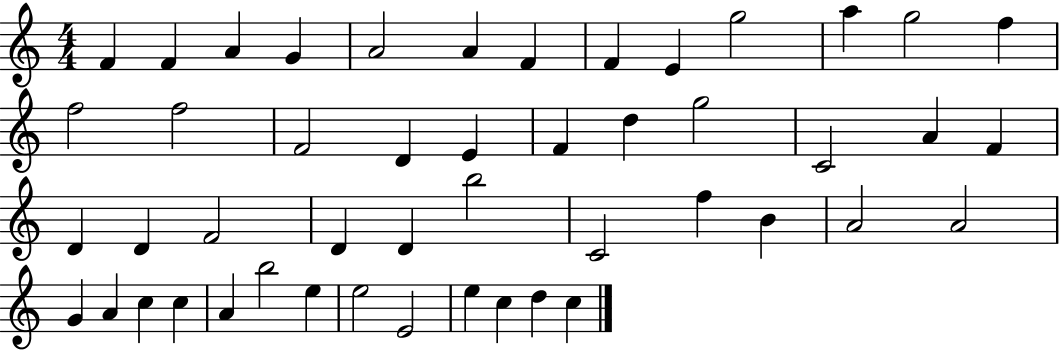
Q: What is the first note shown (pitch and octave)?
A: F4